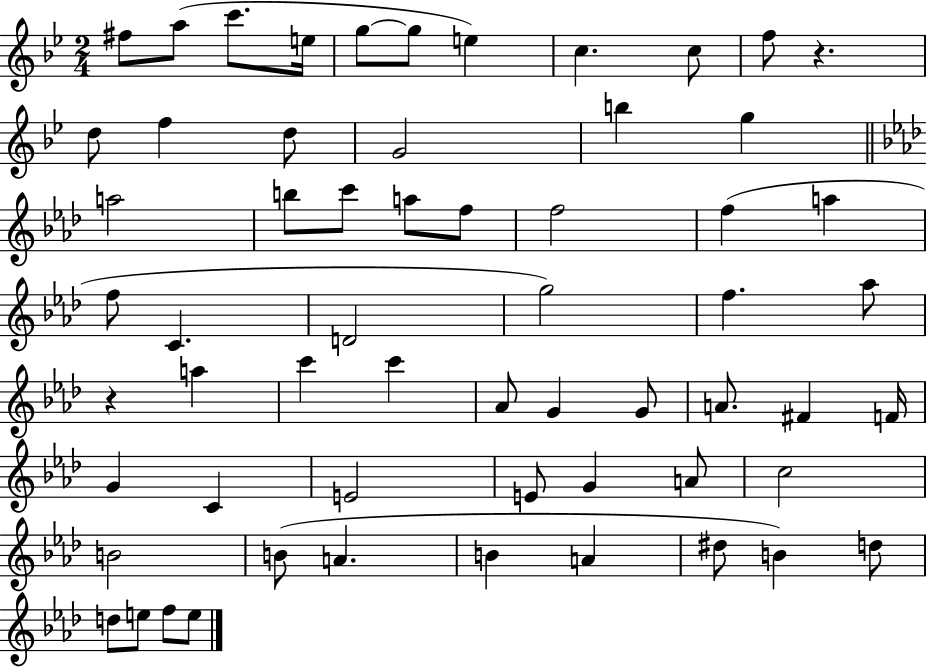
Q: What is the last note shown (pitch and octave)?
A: E5